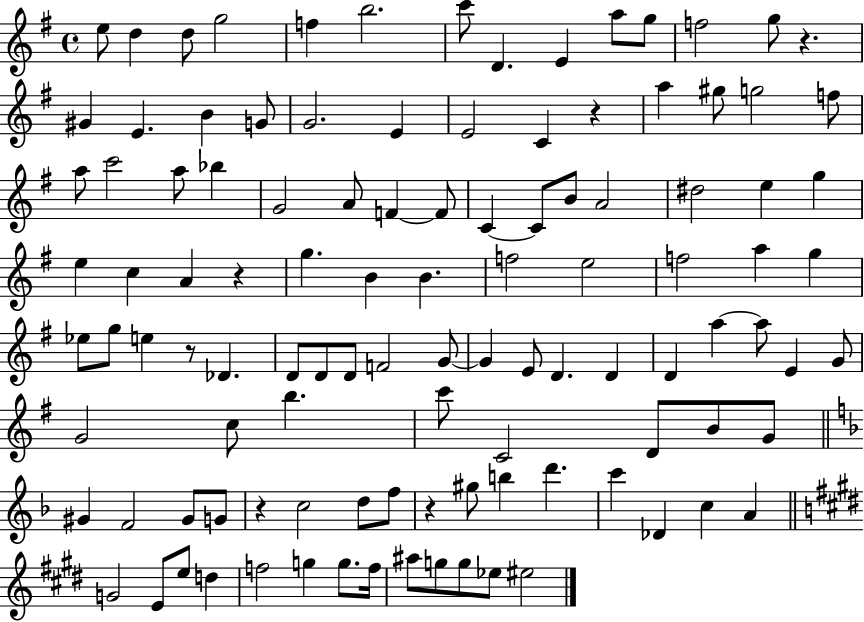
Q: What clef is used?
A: treble